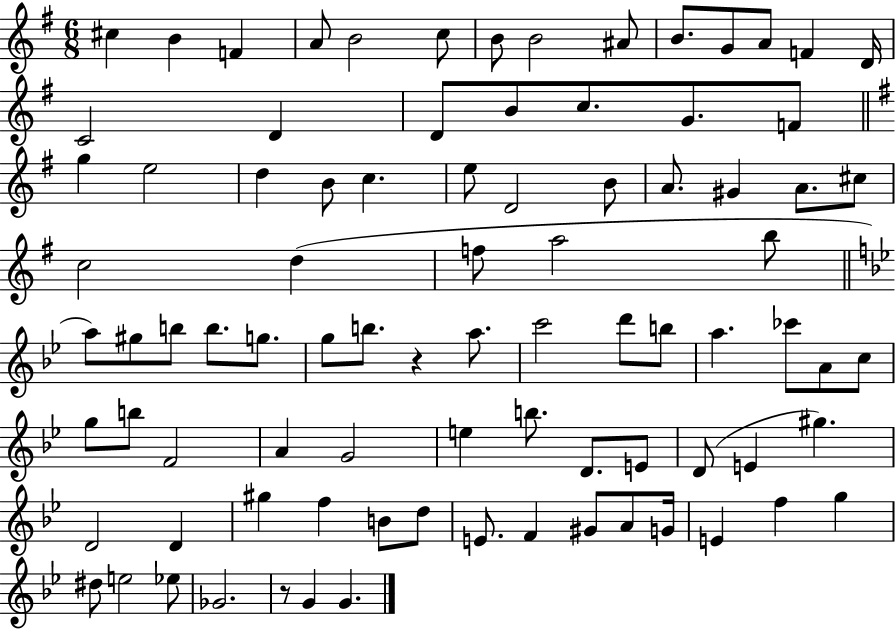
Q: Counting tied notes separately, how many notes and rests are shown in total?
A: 87